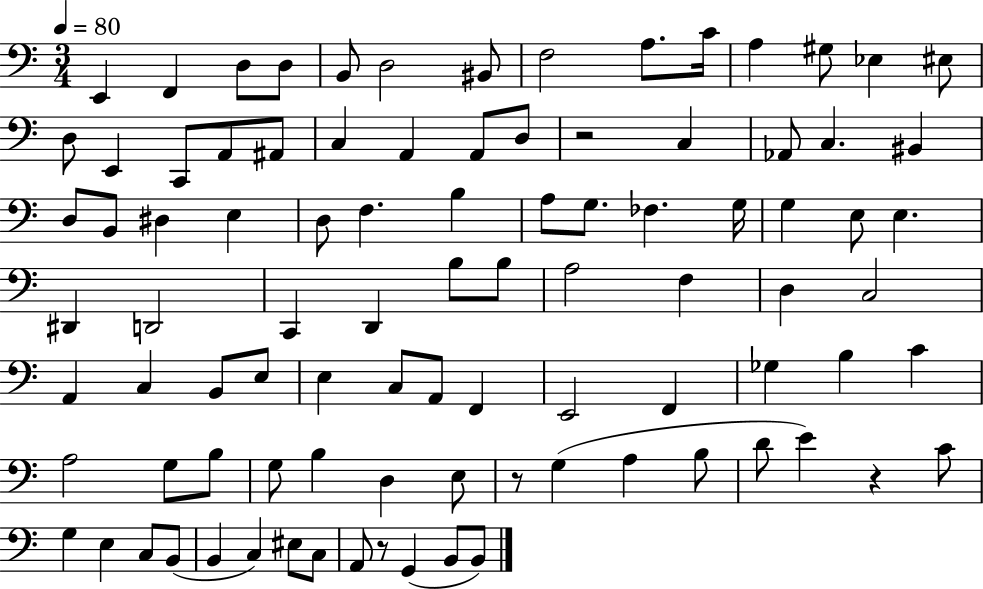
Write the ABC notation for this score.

X:1
T:
M:3/4
L:1/8
Q:1/4=80
K:C clef=bass
E,,2 F,,2 D, D, | B,, D,4 ^B,, | F,4 A,3/2 C/2 | A,2 ^G, _E,2 ^E, |
D, E,,2 C,, A,, ^A,, | C,2 A,,2 A,, D, | z4 C,2 | _A,, C,3 ^B,,2 |
D, B,, ^D,2 E,2 | D, F,3 B,2 | A, G,3/2 _F,3 G,/2 | G,2 E, E,3 |
^D,,2 =D,,4 | C,,2 D,,2 B, B, | A,4 F,2 | D,2 C,4 |
A,,2 C,2 B,, E, | E,2 C, A,, F,,2 | E,,4 F,,2 | _G,2 B,2 C2 |
A,4 G, B, | G, B,2 D,2 E, | z (G,2 A,2 B, | D E2) z2 C |
G,2 E,2 C, (B,, | B,,2 C,2) ^E, C, | A,, z (G,,2 B,, B,,) |]